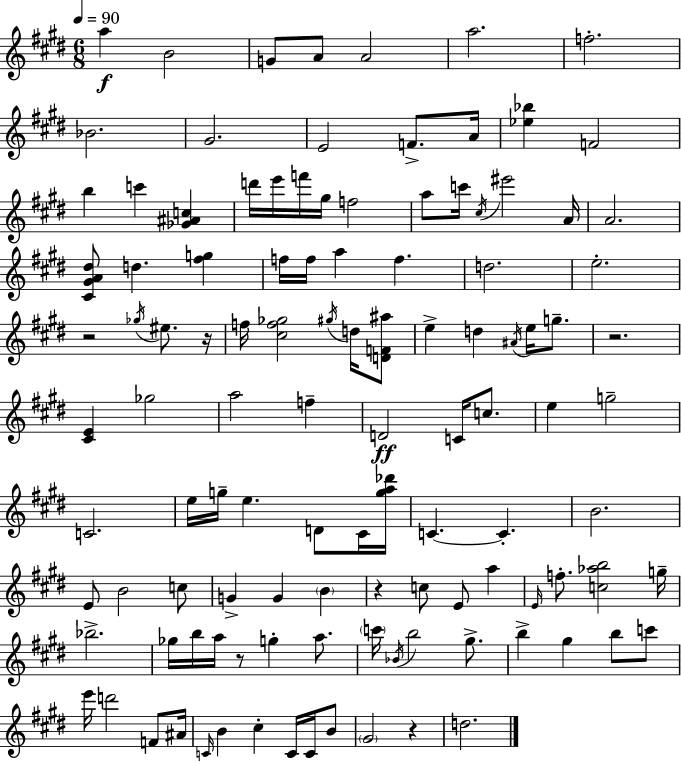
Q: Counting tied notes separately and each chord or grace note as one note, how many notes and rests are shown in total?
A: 113